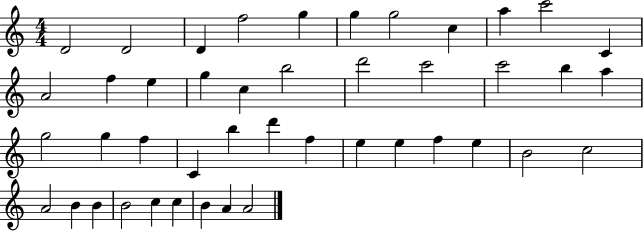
D4/h D4/h D4/q F5/h G5/q G5/q G5/h C5/q A5/q C6/h C4/q A4/h F5/q E5/q G5/q C5/q B5/h D6/h C6/h C6/h B5/q A5/q G5/h G5/q F5/q C4/q B5/q D6/q F5/q E5/q E5/q F5/q E5/q B4/h C5/h A4/h B4/q B4/q B4/h C5/q C5/q B4/q A4/q A4/h